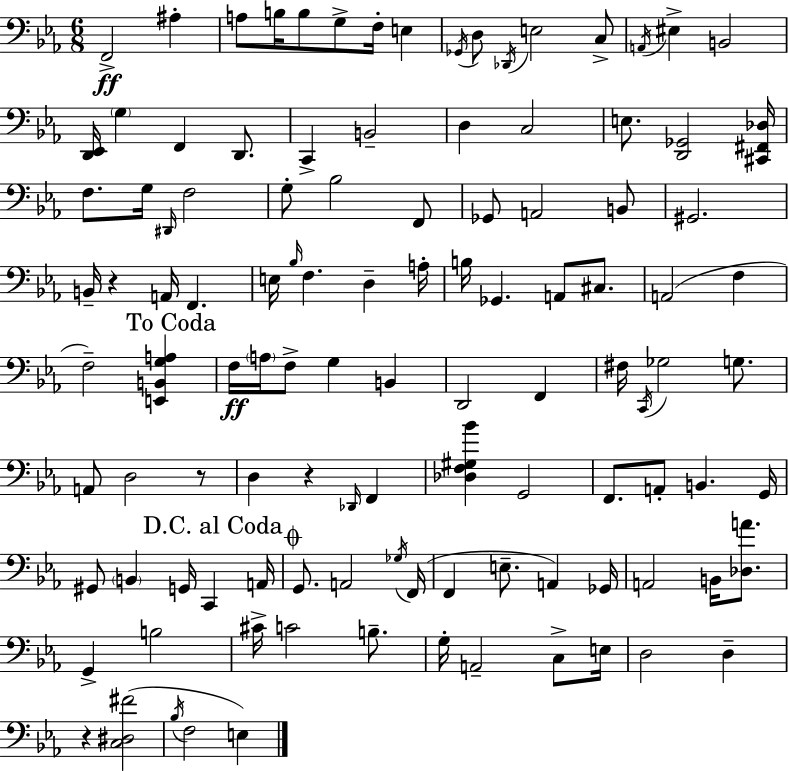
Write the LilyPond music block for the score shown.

{
  \clef bass
  \numericTimeSignature
  \time 6/8
  \key c \minor
  f,2->\ff ais4-. | a8 b16 b8 g8-> f16-. e4 | \acciaccatura { ges,16 } d8 \acciaccatura { des,16 } e2 c8-> | \acciaccatura { a,16 } eis4-> b,2 | \break <d, ees,>16 \parenthesize g4 f,4 d,8. | c,4-> b,2-- | d4 c2 | e8. <d, ges,>2 <cis, fis, des>16 | \break f8. g16 \grace { dis,16 } f2 | g8-. bes2 f,8 | ges,8 a,2 b,8 | gis,2. | \break b,16-- r4 a,16 f,4. | e16 \grace { bes16 } f4. d4-- a16-. | b16 ges,4. a,8 cis8. | a,2( f4 | \break f2--) <e, b, g a>4 | \once \override Score.RehearsalMark.break-visibility = #begin-of-line-invisible \once \override Score.RehearsalMark.self-alignment-X = #RIGHT \mark "To Coda" f16\ff \parenthesize a16 f8-> g4 b,4 | d,2 f,4 | fis16 \acciaccatura { c,16 } ges2 g8. | \break a,8 d2 r8 | d4 r4 \grace { des,16 } f,4 | <des f gis bes'>4 g,2 | f,8. a,8-. b,4. g,16 | \break gis,8 \parenthesize b,4 g,16 c,4 a,16 | \once \override Score.RehearsalMark.break-visibility = #begin-of-line-invisible \once \override Score.RehearsalMark.self-alignment-X = #RIGHT \mark "D.C. al Coda" <>^\markup { \musicglyph "scripts.coda" } g,8. a,2 \acciaccatura { ges16 } f,16( | f,4 e8.-- a,4) ges,16 | a,2 b,16 <des a'>8. | \break g,4-> b2 | cis'16-> c'2 b8.-- | g16-. a,2-- c8-> e16 | d2 d4-- | \break r4 <c dis fis'>2( | \acciaccatura { bes16 } f2 e4) | \bar "|."
}